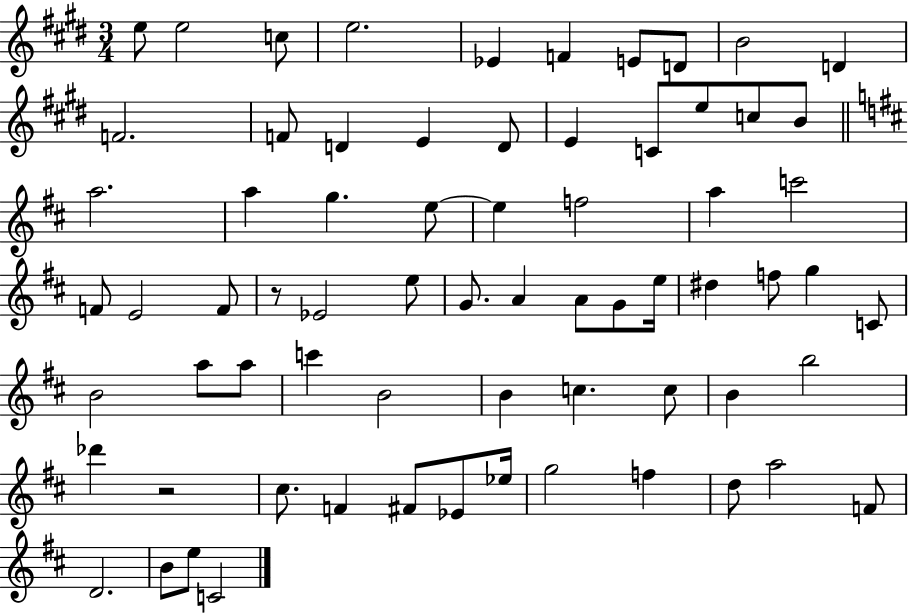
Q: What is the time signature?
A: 3/4